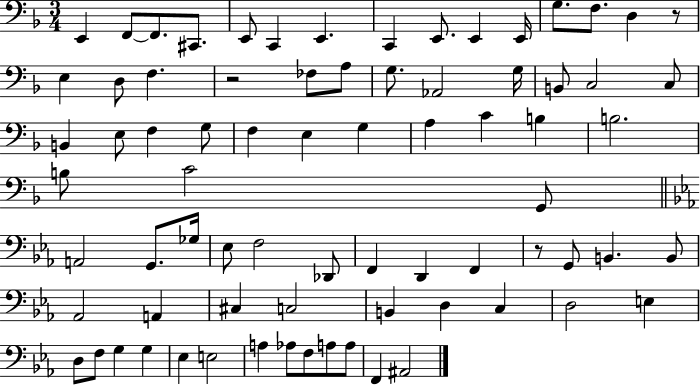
{
  \clef bass
  \numericTimeSignature
  \time 3/4
  \key f \major
  e,4 f,8~ f,8. cis,8. | e,8 c,4 e,4. | c,4 e,8. e,4 e,16 | g8. f8. d4 r8 | \break e4 d8 f4. | r2 fes8 a8 | g8. aes,2 g16 | b,8 c2 c8 | \break b,4 e8 f4 g8 | f4 e4 g4 | a4 c'4 b4 | b2. | \break b8 c'2 g,8 | \bar "||" \break \key ees \major a,2 g,8. ges16 | ees8 f2 des,8 | f,4 d,4 f,4 | r8 g,8 b,4. b,8 | \break aes,2 a,4 | cis4 c2 | b,4 d4 c4 | d2 e4 | \break d8 f8 g4 g4 | ees4 e2 | a4 aes8 f8 a8 a8 | f,4 ais,2 | \break \bar "|."
}